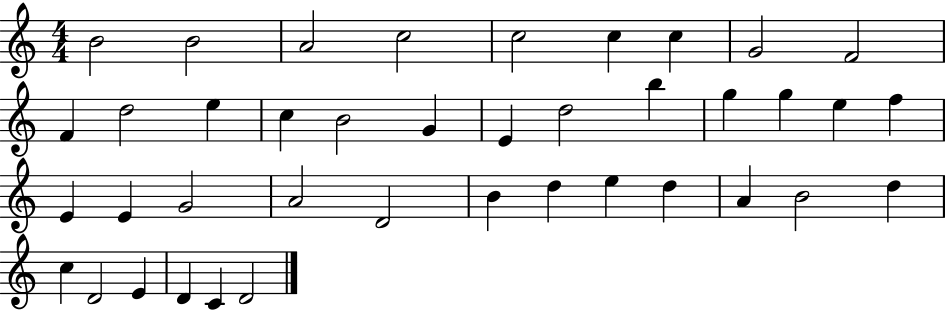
{
  \clef treble
  \numericTimeSignature
  \time 4/4
  \key c \major
  b'2 b'2 | a'2 c''2 | c''2 c''4 c''4 | g'2 f'2 | \break f'4 d''2 e''4 | c''4 b'2 g'4 | e'4 d''2 b''4 | g''4 g''4 e''4 f''4 | \break e'4 e'4 g'2 | a'2 d'2 | b'4 d''4 e''4 d''4 | a'4 b'2 d''4 | \break c''4 d'2 e'4 | d'4 c'4 d'2 | \bar "|."
}